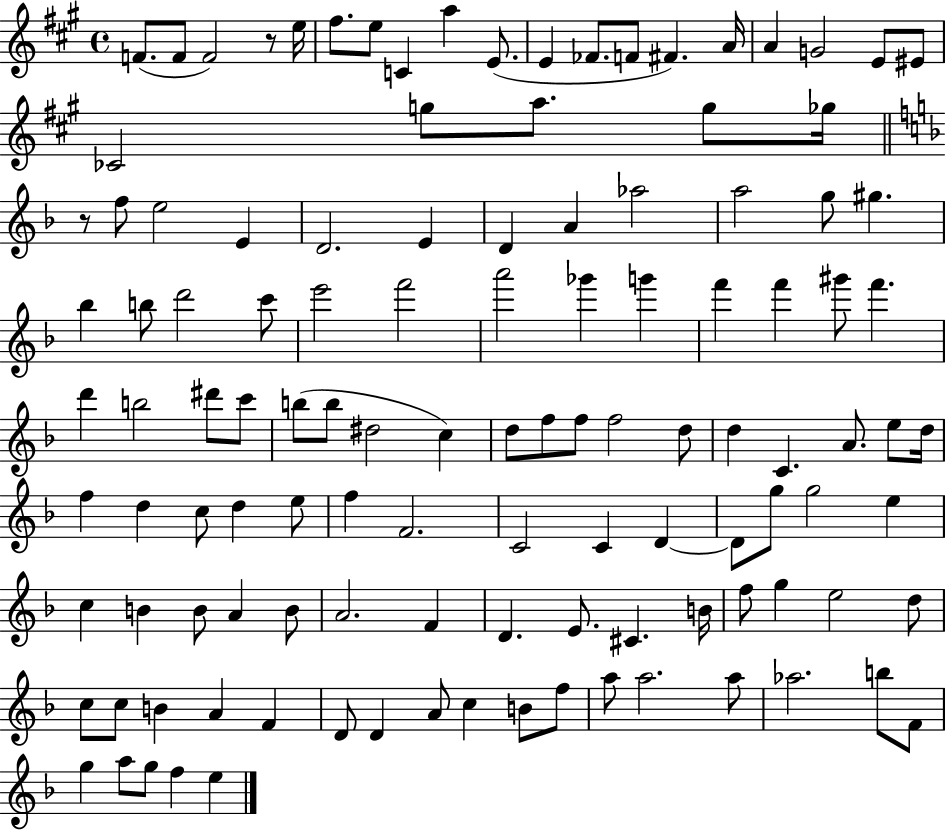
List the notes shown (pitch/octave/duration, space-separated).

F4/e. F4/e F4/h R/e E5/s F#5/e. E5/e C4/q A5/q E4/e. E4/q Fb4/e. F4/e F#4/q. A4/s A4/q G4/h E4/e E#4/e Cb4/h G5/e A5/e. G5/e Gb5/s R/e F5/e E5/h E4/q D4/h. E4/q D4/q A4/q Ab5/h A5/h G5/e G#5/q. Bb5/q B5/e D6/h C6/e E6/h F6/h A6/h Gb6/q G6/q F6/q F6/q G#6/e F6/q. D6/q B5/h D#6/e C6/e B5/e B5/e D#5/h C5/q D5/e F5/e F5/e F5/h D5/e D5/q C4/q. A4/e. E5/e D5/s F5/q D5/q C5/e D5/q E5/e F5/q F4/h. C4/h C4/q D4/q D4/e G5/e G5/h E5/q C5/q B4/q B4/e A4/q B4/e A4/h. F4/q D4/q. E4/e. C#4/q. B4/s F5/e G5/q E5/h D5/e C5/e C5/e B4/q A4/q F4/q D4/e D4/q A4/e C5/q B4/e F5/e A5/e A5/h. A5/e Ab5/h. B5/e F4/e G5/q A5/e G5/e F5/q E5/q